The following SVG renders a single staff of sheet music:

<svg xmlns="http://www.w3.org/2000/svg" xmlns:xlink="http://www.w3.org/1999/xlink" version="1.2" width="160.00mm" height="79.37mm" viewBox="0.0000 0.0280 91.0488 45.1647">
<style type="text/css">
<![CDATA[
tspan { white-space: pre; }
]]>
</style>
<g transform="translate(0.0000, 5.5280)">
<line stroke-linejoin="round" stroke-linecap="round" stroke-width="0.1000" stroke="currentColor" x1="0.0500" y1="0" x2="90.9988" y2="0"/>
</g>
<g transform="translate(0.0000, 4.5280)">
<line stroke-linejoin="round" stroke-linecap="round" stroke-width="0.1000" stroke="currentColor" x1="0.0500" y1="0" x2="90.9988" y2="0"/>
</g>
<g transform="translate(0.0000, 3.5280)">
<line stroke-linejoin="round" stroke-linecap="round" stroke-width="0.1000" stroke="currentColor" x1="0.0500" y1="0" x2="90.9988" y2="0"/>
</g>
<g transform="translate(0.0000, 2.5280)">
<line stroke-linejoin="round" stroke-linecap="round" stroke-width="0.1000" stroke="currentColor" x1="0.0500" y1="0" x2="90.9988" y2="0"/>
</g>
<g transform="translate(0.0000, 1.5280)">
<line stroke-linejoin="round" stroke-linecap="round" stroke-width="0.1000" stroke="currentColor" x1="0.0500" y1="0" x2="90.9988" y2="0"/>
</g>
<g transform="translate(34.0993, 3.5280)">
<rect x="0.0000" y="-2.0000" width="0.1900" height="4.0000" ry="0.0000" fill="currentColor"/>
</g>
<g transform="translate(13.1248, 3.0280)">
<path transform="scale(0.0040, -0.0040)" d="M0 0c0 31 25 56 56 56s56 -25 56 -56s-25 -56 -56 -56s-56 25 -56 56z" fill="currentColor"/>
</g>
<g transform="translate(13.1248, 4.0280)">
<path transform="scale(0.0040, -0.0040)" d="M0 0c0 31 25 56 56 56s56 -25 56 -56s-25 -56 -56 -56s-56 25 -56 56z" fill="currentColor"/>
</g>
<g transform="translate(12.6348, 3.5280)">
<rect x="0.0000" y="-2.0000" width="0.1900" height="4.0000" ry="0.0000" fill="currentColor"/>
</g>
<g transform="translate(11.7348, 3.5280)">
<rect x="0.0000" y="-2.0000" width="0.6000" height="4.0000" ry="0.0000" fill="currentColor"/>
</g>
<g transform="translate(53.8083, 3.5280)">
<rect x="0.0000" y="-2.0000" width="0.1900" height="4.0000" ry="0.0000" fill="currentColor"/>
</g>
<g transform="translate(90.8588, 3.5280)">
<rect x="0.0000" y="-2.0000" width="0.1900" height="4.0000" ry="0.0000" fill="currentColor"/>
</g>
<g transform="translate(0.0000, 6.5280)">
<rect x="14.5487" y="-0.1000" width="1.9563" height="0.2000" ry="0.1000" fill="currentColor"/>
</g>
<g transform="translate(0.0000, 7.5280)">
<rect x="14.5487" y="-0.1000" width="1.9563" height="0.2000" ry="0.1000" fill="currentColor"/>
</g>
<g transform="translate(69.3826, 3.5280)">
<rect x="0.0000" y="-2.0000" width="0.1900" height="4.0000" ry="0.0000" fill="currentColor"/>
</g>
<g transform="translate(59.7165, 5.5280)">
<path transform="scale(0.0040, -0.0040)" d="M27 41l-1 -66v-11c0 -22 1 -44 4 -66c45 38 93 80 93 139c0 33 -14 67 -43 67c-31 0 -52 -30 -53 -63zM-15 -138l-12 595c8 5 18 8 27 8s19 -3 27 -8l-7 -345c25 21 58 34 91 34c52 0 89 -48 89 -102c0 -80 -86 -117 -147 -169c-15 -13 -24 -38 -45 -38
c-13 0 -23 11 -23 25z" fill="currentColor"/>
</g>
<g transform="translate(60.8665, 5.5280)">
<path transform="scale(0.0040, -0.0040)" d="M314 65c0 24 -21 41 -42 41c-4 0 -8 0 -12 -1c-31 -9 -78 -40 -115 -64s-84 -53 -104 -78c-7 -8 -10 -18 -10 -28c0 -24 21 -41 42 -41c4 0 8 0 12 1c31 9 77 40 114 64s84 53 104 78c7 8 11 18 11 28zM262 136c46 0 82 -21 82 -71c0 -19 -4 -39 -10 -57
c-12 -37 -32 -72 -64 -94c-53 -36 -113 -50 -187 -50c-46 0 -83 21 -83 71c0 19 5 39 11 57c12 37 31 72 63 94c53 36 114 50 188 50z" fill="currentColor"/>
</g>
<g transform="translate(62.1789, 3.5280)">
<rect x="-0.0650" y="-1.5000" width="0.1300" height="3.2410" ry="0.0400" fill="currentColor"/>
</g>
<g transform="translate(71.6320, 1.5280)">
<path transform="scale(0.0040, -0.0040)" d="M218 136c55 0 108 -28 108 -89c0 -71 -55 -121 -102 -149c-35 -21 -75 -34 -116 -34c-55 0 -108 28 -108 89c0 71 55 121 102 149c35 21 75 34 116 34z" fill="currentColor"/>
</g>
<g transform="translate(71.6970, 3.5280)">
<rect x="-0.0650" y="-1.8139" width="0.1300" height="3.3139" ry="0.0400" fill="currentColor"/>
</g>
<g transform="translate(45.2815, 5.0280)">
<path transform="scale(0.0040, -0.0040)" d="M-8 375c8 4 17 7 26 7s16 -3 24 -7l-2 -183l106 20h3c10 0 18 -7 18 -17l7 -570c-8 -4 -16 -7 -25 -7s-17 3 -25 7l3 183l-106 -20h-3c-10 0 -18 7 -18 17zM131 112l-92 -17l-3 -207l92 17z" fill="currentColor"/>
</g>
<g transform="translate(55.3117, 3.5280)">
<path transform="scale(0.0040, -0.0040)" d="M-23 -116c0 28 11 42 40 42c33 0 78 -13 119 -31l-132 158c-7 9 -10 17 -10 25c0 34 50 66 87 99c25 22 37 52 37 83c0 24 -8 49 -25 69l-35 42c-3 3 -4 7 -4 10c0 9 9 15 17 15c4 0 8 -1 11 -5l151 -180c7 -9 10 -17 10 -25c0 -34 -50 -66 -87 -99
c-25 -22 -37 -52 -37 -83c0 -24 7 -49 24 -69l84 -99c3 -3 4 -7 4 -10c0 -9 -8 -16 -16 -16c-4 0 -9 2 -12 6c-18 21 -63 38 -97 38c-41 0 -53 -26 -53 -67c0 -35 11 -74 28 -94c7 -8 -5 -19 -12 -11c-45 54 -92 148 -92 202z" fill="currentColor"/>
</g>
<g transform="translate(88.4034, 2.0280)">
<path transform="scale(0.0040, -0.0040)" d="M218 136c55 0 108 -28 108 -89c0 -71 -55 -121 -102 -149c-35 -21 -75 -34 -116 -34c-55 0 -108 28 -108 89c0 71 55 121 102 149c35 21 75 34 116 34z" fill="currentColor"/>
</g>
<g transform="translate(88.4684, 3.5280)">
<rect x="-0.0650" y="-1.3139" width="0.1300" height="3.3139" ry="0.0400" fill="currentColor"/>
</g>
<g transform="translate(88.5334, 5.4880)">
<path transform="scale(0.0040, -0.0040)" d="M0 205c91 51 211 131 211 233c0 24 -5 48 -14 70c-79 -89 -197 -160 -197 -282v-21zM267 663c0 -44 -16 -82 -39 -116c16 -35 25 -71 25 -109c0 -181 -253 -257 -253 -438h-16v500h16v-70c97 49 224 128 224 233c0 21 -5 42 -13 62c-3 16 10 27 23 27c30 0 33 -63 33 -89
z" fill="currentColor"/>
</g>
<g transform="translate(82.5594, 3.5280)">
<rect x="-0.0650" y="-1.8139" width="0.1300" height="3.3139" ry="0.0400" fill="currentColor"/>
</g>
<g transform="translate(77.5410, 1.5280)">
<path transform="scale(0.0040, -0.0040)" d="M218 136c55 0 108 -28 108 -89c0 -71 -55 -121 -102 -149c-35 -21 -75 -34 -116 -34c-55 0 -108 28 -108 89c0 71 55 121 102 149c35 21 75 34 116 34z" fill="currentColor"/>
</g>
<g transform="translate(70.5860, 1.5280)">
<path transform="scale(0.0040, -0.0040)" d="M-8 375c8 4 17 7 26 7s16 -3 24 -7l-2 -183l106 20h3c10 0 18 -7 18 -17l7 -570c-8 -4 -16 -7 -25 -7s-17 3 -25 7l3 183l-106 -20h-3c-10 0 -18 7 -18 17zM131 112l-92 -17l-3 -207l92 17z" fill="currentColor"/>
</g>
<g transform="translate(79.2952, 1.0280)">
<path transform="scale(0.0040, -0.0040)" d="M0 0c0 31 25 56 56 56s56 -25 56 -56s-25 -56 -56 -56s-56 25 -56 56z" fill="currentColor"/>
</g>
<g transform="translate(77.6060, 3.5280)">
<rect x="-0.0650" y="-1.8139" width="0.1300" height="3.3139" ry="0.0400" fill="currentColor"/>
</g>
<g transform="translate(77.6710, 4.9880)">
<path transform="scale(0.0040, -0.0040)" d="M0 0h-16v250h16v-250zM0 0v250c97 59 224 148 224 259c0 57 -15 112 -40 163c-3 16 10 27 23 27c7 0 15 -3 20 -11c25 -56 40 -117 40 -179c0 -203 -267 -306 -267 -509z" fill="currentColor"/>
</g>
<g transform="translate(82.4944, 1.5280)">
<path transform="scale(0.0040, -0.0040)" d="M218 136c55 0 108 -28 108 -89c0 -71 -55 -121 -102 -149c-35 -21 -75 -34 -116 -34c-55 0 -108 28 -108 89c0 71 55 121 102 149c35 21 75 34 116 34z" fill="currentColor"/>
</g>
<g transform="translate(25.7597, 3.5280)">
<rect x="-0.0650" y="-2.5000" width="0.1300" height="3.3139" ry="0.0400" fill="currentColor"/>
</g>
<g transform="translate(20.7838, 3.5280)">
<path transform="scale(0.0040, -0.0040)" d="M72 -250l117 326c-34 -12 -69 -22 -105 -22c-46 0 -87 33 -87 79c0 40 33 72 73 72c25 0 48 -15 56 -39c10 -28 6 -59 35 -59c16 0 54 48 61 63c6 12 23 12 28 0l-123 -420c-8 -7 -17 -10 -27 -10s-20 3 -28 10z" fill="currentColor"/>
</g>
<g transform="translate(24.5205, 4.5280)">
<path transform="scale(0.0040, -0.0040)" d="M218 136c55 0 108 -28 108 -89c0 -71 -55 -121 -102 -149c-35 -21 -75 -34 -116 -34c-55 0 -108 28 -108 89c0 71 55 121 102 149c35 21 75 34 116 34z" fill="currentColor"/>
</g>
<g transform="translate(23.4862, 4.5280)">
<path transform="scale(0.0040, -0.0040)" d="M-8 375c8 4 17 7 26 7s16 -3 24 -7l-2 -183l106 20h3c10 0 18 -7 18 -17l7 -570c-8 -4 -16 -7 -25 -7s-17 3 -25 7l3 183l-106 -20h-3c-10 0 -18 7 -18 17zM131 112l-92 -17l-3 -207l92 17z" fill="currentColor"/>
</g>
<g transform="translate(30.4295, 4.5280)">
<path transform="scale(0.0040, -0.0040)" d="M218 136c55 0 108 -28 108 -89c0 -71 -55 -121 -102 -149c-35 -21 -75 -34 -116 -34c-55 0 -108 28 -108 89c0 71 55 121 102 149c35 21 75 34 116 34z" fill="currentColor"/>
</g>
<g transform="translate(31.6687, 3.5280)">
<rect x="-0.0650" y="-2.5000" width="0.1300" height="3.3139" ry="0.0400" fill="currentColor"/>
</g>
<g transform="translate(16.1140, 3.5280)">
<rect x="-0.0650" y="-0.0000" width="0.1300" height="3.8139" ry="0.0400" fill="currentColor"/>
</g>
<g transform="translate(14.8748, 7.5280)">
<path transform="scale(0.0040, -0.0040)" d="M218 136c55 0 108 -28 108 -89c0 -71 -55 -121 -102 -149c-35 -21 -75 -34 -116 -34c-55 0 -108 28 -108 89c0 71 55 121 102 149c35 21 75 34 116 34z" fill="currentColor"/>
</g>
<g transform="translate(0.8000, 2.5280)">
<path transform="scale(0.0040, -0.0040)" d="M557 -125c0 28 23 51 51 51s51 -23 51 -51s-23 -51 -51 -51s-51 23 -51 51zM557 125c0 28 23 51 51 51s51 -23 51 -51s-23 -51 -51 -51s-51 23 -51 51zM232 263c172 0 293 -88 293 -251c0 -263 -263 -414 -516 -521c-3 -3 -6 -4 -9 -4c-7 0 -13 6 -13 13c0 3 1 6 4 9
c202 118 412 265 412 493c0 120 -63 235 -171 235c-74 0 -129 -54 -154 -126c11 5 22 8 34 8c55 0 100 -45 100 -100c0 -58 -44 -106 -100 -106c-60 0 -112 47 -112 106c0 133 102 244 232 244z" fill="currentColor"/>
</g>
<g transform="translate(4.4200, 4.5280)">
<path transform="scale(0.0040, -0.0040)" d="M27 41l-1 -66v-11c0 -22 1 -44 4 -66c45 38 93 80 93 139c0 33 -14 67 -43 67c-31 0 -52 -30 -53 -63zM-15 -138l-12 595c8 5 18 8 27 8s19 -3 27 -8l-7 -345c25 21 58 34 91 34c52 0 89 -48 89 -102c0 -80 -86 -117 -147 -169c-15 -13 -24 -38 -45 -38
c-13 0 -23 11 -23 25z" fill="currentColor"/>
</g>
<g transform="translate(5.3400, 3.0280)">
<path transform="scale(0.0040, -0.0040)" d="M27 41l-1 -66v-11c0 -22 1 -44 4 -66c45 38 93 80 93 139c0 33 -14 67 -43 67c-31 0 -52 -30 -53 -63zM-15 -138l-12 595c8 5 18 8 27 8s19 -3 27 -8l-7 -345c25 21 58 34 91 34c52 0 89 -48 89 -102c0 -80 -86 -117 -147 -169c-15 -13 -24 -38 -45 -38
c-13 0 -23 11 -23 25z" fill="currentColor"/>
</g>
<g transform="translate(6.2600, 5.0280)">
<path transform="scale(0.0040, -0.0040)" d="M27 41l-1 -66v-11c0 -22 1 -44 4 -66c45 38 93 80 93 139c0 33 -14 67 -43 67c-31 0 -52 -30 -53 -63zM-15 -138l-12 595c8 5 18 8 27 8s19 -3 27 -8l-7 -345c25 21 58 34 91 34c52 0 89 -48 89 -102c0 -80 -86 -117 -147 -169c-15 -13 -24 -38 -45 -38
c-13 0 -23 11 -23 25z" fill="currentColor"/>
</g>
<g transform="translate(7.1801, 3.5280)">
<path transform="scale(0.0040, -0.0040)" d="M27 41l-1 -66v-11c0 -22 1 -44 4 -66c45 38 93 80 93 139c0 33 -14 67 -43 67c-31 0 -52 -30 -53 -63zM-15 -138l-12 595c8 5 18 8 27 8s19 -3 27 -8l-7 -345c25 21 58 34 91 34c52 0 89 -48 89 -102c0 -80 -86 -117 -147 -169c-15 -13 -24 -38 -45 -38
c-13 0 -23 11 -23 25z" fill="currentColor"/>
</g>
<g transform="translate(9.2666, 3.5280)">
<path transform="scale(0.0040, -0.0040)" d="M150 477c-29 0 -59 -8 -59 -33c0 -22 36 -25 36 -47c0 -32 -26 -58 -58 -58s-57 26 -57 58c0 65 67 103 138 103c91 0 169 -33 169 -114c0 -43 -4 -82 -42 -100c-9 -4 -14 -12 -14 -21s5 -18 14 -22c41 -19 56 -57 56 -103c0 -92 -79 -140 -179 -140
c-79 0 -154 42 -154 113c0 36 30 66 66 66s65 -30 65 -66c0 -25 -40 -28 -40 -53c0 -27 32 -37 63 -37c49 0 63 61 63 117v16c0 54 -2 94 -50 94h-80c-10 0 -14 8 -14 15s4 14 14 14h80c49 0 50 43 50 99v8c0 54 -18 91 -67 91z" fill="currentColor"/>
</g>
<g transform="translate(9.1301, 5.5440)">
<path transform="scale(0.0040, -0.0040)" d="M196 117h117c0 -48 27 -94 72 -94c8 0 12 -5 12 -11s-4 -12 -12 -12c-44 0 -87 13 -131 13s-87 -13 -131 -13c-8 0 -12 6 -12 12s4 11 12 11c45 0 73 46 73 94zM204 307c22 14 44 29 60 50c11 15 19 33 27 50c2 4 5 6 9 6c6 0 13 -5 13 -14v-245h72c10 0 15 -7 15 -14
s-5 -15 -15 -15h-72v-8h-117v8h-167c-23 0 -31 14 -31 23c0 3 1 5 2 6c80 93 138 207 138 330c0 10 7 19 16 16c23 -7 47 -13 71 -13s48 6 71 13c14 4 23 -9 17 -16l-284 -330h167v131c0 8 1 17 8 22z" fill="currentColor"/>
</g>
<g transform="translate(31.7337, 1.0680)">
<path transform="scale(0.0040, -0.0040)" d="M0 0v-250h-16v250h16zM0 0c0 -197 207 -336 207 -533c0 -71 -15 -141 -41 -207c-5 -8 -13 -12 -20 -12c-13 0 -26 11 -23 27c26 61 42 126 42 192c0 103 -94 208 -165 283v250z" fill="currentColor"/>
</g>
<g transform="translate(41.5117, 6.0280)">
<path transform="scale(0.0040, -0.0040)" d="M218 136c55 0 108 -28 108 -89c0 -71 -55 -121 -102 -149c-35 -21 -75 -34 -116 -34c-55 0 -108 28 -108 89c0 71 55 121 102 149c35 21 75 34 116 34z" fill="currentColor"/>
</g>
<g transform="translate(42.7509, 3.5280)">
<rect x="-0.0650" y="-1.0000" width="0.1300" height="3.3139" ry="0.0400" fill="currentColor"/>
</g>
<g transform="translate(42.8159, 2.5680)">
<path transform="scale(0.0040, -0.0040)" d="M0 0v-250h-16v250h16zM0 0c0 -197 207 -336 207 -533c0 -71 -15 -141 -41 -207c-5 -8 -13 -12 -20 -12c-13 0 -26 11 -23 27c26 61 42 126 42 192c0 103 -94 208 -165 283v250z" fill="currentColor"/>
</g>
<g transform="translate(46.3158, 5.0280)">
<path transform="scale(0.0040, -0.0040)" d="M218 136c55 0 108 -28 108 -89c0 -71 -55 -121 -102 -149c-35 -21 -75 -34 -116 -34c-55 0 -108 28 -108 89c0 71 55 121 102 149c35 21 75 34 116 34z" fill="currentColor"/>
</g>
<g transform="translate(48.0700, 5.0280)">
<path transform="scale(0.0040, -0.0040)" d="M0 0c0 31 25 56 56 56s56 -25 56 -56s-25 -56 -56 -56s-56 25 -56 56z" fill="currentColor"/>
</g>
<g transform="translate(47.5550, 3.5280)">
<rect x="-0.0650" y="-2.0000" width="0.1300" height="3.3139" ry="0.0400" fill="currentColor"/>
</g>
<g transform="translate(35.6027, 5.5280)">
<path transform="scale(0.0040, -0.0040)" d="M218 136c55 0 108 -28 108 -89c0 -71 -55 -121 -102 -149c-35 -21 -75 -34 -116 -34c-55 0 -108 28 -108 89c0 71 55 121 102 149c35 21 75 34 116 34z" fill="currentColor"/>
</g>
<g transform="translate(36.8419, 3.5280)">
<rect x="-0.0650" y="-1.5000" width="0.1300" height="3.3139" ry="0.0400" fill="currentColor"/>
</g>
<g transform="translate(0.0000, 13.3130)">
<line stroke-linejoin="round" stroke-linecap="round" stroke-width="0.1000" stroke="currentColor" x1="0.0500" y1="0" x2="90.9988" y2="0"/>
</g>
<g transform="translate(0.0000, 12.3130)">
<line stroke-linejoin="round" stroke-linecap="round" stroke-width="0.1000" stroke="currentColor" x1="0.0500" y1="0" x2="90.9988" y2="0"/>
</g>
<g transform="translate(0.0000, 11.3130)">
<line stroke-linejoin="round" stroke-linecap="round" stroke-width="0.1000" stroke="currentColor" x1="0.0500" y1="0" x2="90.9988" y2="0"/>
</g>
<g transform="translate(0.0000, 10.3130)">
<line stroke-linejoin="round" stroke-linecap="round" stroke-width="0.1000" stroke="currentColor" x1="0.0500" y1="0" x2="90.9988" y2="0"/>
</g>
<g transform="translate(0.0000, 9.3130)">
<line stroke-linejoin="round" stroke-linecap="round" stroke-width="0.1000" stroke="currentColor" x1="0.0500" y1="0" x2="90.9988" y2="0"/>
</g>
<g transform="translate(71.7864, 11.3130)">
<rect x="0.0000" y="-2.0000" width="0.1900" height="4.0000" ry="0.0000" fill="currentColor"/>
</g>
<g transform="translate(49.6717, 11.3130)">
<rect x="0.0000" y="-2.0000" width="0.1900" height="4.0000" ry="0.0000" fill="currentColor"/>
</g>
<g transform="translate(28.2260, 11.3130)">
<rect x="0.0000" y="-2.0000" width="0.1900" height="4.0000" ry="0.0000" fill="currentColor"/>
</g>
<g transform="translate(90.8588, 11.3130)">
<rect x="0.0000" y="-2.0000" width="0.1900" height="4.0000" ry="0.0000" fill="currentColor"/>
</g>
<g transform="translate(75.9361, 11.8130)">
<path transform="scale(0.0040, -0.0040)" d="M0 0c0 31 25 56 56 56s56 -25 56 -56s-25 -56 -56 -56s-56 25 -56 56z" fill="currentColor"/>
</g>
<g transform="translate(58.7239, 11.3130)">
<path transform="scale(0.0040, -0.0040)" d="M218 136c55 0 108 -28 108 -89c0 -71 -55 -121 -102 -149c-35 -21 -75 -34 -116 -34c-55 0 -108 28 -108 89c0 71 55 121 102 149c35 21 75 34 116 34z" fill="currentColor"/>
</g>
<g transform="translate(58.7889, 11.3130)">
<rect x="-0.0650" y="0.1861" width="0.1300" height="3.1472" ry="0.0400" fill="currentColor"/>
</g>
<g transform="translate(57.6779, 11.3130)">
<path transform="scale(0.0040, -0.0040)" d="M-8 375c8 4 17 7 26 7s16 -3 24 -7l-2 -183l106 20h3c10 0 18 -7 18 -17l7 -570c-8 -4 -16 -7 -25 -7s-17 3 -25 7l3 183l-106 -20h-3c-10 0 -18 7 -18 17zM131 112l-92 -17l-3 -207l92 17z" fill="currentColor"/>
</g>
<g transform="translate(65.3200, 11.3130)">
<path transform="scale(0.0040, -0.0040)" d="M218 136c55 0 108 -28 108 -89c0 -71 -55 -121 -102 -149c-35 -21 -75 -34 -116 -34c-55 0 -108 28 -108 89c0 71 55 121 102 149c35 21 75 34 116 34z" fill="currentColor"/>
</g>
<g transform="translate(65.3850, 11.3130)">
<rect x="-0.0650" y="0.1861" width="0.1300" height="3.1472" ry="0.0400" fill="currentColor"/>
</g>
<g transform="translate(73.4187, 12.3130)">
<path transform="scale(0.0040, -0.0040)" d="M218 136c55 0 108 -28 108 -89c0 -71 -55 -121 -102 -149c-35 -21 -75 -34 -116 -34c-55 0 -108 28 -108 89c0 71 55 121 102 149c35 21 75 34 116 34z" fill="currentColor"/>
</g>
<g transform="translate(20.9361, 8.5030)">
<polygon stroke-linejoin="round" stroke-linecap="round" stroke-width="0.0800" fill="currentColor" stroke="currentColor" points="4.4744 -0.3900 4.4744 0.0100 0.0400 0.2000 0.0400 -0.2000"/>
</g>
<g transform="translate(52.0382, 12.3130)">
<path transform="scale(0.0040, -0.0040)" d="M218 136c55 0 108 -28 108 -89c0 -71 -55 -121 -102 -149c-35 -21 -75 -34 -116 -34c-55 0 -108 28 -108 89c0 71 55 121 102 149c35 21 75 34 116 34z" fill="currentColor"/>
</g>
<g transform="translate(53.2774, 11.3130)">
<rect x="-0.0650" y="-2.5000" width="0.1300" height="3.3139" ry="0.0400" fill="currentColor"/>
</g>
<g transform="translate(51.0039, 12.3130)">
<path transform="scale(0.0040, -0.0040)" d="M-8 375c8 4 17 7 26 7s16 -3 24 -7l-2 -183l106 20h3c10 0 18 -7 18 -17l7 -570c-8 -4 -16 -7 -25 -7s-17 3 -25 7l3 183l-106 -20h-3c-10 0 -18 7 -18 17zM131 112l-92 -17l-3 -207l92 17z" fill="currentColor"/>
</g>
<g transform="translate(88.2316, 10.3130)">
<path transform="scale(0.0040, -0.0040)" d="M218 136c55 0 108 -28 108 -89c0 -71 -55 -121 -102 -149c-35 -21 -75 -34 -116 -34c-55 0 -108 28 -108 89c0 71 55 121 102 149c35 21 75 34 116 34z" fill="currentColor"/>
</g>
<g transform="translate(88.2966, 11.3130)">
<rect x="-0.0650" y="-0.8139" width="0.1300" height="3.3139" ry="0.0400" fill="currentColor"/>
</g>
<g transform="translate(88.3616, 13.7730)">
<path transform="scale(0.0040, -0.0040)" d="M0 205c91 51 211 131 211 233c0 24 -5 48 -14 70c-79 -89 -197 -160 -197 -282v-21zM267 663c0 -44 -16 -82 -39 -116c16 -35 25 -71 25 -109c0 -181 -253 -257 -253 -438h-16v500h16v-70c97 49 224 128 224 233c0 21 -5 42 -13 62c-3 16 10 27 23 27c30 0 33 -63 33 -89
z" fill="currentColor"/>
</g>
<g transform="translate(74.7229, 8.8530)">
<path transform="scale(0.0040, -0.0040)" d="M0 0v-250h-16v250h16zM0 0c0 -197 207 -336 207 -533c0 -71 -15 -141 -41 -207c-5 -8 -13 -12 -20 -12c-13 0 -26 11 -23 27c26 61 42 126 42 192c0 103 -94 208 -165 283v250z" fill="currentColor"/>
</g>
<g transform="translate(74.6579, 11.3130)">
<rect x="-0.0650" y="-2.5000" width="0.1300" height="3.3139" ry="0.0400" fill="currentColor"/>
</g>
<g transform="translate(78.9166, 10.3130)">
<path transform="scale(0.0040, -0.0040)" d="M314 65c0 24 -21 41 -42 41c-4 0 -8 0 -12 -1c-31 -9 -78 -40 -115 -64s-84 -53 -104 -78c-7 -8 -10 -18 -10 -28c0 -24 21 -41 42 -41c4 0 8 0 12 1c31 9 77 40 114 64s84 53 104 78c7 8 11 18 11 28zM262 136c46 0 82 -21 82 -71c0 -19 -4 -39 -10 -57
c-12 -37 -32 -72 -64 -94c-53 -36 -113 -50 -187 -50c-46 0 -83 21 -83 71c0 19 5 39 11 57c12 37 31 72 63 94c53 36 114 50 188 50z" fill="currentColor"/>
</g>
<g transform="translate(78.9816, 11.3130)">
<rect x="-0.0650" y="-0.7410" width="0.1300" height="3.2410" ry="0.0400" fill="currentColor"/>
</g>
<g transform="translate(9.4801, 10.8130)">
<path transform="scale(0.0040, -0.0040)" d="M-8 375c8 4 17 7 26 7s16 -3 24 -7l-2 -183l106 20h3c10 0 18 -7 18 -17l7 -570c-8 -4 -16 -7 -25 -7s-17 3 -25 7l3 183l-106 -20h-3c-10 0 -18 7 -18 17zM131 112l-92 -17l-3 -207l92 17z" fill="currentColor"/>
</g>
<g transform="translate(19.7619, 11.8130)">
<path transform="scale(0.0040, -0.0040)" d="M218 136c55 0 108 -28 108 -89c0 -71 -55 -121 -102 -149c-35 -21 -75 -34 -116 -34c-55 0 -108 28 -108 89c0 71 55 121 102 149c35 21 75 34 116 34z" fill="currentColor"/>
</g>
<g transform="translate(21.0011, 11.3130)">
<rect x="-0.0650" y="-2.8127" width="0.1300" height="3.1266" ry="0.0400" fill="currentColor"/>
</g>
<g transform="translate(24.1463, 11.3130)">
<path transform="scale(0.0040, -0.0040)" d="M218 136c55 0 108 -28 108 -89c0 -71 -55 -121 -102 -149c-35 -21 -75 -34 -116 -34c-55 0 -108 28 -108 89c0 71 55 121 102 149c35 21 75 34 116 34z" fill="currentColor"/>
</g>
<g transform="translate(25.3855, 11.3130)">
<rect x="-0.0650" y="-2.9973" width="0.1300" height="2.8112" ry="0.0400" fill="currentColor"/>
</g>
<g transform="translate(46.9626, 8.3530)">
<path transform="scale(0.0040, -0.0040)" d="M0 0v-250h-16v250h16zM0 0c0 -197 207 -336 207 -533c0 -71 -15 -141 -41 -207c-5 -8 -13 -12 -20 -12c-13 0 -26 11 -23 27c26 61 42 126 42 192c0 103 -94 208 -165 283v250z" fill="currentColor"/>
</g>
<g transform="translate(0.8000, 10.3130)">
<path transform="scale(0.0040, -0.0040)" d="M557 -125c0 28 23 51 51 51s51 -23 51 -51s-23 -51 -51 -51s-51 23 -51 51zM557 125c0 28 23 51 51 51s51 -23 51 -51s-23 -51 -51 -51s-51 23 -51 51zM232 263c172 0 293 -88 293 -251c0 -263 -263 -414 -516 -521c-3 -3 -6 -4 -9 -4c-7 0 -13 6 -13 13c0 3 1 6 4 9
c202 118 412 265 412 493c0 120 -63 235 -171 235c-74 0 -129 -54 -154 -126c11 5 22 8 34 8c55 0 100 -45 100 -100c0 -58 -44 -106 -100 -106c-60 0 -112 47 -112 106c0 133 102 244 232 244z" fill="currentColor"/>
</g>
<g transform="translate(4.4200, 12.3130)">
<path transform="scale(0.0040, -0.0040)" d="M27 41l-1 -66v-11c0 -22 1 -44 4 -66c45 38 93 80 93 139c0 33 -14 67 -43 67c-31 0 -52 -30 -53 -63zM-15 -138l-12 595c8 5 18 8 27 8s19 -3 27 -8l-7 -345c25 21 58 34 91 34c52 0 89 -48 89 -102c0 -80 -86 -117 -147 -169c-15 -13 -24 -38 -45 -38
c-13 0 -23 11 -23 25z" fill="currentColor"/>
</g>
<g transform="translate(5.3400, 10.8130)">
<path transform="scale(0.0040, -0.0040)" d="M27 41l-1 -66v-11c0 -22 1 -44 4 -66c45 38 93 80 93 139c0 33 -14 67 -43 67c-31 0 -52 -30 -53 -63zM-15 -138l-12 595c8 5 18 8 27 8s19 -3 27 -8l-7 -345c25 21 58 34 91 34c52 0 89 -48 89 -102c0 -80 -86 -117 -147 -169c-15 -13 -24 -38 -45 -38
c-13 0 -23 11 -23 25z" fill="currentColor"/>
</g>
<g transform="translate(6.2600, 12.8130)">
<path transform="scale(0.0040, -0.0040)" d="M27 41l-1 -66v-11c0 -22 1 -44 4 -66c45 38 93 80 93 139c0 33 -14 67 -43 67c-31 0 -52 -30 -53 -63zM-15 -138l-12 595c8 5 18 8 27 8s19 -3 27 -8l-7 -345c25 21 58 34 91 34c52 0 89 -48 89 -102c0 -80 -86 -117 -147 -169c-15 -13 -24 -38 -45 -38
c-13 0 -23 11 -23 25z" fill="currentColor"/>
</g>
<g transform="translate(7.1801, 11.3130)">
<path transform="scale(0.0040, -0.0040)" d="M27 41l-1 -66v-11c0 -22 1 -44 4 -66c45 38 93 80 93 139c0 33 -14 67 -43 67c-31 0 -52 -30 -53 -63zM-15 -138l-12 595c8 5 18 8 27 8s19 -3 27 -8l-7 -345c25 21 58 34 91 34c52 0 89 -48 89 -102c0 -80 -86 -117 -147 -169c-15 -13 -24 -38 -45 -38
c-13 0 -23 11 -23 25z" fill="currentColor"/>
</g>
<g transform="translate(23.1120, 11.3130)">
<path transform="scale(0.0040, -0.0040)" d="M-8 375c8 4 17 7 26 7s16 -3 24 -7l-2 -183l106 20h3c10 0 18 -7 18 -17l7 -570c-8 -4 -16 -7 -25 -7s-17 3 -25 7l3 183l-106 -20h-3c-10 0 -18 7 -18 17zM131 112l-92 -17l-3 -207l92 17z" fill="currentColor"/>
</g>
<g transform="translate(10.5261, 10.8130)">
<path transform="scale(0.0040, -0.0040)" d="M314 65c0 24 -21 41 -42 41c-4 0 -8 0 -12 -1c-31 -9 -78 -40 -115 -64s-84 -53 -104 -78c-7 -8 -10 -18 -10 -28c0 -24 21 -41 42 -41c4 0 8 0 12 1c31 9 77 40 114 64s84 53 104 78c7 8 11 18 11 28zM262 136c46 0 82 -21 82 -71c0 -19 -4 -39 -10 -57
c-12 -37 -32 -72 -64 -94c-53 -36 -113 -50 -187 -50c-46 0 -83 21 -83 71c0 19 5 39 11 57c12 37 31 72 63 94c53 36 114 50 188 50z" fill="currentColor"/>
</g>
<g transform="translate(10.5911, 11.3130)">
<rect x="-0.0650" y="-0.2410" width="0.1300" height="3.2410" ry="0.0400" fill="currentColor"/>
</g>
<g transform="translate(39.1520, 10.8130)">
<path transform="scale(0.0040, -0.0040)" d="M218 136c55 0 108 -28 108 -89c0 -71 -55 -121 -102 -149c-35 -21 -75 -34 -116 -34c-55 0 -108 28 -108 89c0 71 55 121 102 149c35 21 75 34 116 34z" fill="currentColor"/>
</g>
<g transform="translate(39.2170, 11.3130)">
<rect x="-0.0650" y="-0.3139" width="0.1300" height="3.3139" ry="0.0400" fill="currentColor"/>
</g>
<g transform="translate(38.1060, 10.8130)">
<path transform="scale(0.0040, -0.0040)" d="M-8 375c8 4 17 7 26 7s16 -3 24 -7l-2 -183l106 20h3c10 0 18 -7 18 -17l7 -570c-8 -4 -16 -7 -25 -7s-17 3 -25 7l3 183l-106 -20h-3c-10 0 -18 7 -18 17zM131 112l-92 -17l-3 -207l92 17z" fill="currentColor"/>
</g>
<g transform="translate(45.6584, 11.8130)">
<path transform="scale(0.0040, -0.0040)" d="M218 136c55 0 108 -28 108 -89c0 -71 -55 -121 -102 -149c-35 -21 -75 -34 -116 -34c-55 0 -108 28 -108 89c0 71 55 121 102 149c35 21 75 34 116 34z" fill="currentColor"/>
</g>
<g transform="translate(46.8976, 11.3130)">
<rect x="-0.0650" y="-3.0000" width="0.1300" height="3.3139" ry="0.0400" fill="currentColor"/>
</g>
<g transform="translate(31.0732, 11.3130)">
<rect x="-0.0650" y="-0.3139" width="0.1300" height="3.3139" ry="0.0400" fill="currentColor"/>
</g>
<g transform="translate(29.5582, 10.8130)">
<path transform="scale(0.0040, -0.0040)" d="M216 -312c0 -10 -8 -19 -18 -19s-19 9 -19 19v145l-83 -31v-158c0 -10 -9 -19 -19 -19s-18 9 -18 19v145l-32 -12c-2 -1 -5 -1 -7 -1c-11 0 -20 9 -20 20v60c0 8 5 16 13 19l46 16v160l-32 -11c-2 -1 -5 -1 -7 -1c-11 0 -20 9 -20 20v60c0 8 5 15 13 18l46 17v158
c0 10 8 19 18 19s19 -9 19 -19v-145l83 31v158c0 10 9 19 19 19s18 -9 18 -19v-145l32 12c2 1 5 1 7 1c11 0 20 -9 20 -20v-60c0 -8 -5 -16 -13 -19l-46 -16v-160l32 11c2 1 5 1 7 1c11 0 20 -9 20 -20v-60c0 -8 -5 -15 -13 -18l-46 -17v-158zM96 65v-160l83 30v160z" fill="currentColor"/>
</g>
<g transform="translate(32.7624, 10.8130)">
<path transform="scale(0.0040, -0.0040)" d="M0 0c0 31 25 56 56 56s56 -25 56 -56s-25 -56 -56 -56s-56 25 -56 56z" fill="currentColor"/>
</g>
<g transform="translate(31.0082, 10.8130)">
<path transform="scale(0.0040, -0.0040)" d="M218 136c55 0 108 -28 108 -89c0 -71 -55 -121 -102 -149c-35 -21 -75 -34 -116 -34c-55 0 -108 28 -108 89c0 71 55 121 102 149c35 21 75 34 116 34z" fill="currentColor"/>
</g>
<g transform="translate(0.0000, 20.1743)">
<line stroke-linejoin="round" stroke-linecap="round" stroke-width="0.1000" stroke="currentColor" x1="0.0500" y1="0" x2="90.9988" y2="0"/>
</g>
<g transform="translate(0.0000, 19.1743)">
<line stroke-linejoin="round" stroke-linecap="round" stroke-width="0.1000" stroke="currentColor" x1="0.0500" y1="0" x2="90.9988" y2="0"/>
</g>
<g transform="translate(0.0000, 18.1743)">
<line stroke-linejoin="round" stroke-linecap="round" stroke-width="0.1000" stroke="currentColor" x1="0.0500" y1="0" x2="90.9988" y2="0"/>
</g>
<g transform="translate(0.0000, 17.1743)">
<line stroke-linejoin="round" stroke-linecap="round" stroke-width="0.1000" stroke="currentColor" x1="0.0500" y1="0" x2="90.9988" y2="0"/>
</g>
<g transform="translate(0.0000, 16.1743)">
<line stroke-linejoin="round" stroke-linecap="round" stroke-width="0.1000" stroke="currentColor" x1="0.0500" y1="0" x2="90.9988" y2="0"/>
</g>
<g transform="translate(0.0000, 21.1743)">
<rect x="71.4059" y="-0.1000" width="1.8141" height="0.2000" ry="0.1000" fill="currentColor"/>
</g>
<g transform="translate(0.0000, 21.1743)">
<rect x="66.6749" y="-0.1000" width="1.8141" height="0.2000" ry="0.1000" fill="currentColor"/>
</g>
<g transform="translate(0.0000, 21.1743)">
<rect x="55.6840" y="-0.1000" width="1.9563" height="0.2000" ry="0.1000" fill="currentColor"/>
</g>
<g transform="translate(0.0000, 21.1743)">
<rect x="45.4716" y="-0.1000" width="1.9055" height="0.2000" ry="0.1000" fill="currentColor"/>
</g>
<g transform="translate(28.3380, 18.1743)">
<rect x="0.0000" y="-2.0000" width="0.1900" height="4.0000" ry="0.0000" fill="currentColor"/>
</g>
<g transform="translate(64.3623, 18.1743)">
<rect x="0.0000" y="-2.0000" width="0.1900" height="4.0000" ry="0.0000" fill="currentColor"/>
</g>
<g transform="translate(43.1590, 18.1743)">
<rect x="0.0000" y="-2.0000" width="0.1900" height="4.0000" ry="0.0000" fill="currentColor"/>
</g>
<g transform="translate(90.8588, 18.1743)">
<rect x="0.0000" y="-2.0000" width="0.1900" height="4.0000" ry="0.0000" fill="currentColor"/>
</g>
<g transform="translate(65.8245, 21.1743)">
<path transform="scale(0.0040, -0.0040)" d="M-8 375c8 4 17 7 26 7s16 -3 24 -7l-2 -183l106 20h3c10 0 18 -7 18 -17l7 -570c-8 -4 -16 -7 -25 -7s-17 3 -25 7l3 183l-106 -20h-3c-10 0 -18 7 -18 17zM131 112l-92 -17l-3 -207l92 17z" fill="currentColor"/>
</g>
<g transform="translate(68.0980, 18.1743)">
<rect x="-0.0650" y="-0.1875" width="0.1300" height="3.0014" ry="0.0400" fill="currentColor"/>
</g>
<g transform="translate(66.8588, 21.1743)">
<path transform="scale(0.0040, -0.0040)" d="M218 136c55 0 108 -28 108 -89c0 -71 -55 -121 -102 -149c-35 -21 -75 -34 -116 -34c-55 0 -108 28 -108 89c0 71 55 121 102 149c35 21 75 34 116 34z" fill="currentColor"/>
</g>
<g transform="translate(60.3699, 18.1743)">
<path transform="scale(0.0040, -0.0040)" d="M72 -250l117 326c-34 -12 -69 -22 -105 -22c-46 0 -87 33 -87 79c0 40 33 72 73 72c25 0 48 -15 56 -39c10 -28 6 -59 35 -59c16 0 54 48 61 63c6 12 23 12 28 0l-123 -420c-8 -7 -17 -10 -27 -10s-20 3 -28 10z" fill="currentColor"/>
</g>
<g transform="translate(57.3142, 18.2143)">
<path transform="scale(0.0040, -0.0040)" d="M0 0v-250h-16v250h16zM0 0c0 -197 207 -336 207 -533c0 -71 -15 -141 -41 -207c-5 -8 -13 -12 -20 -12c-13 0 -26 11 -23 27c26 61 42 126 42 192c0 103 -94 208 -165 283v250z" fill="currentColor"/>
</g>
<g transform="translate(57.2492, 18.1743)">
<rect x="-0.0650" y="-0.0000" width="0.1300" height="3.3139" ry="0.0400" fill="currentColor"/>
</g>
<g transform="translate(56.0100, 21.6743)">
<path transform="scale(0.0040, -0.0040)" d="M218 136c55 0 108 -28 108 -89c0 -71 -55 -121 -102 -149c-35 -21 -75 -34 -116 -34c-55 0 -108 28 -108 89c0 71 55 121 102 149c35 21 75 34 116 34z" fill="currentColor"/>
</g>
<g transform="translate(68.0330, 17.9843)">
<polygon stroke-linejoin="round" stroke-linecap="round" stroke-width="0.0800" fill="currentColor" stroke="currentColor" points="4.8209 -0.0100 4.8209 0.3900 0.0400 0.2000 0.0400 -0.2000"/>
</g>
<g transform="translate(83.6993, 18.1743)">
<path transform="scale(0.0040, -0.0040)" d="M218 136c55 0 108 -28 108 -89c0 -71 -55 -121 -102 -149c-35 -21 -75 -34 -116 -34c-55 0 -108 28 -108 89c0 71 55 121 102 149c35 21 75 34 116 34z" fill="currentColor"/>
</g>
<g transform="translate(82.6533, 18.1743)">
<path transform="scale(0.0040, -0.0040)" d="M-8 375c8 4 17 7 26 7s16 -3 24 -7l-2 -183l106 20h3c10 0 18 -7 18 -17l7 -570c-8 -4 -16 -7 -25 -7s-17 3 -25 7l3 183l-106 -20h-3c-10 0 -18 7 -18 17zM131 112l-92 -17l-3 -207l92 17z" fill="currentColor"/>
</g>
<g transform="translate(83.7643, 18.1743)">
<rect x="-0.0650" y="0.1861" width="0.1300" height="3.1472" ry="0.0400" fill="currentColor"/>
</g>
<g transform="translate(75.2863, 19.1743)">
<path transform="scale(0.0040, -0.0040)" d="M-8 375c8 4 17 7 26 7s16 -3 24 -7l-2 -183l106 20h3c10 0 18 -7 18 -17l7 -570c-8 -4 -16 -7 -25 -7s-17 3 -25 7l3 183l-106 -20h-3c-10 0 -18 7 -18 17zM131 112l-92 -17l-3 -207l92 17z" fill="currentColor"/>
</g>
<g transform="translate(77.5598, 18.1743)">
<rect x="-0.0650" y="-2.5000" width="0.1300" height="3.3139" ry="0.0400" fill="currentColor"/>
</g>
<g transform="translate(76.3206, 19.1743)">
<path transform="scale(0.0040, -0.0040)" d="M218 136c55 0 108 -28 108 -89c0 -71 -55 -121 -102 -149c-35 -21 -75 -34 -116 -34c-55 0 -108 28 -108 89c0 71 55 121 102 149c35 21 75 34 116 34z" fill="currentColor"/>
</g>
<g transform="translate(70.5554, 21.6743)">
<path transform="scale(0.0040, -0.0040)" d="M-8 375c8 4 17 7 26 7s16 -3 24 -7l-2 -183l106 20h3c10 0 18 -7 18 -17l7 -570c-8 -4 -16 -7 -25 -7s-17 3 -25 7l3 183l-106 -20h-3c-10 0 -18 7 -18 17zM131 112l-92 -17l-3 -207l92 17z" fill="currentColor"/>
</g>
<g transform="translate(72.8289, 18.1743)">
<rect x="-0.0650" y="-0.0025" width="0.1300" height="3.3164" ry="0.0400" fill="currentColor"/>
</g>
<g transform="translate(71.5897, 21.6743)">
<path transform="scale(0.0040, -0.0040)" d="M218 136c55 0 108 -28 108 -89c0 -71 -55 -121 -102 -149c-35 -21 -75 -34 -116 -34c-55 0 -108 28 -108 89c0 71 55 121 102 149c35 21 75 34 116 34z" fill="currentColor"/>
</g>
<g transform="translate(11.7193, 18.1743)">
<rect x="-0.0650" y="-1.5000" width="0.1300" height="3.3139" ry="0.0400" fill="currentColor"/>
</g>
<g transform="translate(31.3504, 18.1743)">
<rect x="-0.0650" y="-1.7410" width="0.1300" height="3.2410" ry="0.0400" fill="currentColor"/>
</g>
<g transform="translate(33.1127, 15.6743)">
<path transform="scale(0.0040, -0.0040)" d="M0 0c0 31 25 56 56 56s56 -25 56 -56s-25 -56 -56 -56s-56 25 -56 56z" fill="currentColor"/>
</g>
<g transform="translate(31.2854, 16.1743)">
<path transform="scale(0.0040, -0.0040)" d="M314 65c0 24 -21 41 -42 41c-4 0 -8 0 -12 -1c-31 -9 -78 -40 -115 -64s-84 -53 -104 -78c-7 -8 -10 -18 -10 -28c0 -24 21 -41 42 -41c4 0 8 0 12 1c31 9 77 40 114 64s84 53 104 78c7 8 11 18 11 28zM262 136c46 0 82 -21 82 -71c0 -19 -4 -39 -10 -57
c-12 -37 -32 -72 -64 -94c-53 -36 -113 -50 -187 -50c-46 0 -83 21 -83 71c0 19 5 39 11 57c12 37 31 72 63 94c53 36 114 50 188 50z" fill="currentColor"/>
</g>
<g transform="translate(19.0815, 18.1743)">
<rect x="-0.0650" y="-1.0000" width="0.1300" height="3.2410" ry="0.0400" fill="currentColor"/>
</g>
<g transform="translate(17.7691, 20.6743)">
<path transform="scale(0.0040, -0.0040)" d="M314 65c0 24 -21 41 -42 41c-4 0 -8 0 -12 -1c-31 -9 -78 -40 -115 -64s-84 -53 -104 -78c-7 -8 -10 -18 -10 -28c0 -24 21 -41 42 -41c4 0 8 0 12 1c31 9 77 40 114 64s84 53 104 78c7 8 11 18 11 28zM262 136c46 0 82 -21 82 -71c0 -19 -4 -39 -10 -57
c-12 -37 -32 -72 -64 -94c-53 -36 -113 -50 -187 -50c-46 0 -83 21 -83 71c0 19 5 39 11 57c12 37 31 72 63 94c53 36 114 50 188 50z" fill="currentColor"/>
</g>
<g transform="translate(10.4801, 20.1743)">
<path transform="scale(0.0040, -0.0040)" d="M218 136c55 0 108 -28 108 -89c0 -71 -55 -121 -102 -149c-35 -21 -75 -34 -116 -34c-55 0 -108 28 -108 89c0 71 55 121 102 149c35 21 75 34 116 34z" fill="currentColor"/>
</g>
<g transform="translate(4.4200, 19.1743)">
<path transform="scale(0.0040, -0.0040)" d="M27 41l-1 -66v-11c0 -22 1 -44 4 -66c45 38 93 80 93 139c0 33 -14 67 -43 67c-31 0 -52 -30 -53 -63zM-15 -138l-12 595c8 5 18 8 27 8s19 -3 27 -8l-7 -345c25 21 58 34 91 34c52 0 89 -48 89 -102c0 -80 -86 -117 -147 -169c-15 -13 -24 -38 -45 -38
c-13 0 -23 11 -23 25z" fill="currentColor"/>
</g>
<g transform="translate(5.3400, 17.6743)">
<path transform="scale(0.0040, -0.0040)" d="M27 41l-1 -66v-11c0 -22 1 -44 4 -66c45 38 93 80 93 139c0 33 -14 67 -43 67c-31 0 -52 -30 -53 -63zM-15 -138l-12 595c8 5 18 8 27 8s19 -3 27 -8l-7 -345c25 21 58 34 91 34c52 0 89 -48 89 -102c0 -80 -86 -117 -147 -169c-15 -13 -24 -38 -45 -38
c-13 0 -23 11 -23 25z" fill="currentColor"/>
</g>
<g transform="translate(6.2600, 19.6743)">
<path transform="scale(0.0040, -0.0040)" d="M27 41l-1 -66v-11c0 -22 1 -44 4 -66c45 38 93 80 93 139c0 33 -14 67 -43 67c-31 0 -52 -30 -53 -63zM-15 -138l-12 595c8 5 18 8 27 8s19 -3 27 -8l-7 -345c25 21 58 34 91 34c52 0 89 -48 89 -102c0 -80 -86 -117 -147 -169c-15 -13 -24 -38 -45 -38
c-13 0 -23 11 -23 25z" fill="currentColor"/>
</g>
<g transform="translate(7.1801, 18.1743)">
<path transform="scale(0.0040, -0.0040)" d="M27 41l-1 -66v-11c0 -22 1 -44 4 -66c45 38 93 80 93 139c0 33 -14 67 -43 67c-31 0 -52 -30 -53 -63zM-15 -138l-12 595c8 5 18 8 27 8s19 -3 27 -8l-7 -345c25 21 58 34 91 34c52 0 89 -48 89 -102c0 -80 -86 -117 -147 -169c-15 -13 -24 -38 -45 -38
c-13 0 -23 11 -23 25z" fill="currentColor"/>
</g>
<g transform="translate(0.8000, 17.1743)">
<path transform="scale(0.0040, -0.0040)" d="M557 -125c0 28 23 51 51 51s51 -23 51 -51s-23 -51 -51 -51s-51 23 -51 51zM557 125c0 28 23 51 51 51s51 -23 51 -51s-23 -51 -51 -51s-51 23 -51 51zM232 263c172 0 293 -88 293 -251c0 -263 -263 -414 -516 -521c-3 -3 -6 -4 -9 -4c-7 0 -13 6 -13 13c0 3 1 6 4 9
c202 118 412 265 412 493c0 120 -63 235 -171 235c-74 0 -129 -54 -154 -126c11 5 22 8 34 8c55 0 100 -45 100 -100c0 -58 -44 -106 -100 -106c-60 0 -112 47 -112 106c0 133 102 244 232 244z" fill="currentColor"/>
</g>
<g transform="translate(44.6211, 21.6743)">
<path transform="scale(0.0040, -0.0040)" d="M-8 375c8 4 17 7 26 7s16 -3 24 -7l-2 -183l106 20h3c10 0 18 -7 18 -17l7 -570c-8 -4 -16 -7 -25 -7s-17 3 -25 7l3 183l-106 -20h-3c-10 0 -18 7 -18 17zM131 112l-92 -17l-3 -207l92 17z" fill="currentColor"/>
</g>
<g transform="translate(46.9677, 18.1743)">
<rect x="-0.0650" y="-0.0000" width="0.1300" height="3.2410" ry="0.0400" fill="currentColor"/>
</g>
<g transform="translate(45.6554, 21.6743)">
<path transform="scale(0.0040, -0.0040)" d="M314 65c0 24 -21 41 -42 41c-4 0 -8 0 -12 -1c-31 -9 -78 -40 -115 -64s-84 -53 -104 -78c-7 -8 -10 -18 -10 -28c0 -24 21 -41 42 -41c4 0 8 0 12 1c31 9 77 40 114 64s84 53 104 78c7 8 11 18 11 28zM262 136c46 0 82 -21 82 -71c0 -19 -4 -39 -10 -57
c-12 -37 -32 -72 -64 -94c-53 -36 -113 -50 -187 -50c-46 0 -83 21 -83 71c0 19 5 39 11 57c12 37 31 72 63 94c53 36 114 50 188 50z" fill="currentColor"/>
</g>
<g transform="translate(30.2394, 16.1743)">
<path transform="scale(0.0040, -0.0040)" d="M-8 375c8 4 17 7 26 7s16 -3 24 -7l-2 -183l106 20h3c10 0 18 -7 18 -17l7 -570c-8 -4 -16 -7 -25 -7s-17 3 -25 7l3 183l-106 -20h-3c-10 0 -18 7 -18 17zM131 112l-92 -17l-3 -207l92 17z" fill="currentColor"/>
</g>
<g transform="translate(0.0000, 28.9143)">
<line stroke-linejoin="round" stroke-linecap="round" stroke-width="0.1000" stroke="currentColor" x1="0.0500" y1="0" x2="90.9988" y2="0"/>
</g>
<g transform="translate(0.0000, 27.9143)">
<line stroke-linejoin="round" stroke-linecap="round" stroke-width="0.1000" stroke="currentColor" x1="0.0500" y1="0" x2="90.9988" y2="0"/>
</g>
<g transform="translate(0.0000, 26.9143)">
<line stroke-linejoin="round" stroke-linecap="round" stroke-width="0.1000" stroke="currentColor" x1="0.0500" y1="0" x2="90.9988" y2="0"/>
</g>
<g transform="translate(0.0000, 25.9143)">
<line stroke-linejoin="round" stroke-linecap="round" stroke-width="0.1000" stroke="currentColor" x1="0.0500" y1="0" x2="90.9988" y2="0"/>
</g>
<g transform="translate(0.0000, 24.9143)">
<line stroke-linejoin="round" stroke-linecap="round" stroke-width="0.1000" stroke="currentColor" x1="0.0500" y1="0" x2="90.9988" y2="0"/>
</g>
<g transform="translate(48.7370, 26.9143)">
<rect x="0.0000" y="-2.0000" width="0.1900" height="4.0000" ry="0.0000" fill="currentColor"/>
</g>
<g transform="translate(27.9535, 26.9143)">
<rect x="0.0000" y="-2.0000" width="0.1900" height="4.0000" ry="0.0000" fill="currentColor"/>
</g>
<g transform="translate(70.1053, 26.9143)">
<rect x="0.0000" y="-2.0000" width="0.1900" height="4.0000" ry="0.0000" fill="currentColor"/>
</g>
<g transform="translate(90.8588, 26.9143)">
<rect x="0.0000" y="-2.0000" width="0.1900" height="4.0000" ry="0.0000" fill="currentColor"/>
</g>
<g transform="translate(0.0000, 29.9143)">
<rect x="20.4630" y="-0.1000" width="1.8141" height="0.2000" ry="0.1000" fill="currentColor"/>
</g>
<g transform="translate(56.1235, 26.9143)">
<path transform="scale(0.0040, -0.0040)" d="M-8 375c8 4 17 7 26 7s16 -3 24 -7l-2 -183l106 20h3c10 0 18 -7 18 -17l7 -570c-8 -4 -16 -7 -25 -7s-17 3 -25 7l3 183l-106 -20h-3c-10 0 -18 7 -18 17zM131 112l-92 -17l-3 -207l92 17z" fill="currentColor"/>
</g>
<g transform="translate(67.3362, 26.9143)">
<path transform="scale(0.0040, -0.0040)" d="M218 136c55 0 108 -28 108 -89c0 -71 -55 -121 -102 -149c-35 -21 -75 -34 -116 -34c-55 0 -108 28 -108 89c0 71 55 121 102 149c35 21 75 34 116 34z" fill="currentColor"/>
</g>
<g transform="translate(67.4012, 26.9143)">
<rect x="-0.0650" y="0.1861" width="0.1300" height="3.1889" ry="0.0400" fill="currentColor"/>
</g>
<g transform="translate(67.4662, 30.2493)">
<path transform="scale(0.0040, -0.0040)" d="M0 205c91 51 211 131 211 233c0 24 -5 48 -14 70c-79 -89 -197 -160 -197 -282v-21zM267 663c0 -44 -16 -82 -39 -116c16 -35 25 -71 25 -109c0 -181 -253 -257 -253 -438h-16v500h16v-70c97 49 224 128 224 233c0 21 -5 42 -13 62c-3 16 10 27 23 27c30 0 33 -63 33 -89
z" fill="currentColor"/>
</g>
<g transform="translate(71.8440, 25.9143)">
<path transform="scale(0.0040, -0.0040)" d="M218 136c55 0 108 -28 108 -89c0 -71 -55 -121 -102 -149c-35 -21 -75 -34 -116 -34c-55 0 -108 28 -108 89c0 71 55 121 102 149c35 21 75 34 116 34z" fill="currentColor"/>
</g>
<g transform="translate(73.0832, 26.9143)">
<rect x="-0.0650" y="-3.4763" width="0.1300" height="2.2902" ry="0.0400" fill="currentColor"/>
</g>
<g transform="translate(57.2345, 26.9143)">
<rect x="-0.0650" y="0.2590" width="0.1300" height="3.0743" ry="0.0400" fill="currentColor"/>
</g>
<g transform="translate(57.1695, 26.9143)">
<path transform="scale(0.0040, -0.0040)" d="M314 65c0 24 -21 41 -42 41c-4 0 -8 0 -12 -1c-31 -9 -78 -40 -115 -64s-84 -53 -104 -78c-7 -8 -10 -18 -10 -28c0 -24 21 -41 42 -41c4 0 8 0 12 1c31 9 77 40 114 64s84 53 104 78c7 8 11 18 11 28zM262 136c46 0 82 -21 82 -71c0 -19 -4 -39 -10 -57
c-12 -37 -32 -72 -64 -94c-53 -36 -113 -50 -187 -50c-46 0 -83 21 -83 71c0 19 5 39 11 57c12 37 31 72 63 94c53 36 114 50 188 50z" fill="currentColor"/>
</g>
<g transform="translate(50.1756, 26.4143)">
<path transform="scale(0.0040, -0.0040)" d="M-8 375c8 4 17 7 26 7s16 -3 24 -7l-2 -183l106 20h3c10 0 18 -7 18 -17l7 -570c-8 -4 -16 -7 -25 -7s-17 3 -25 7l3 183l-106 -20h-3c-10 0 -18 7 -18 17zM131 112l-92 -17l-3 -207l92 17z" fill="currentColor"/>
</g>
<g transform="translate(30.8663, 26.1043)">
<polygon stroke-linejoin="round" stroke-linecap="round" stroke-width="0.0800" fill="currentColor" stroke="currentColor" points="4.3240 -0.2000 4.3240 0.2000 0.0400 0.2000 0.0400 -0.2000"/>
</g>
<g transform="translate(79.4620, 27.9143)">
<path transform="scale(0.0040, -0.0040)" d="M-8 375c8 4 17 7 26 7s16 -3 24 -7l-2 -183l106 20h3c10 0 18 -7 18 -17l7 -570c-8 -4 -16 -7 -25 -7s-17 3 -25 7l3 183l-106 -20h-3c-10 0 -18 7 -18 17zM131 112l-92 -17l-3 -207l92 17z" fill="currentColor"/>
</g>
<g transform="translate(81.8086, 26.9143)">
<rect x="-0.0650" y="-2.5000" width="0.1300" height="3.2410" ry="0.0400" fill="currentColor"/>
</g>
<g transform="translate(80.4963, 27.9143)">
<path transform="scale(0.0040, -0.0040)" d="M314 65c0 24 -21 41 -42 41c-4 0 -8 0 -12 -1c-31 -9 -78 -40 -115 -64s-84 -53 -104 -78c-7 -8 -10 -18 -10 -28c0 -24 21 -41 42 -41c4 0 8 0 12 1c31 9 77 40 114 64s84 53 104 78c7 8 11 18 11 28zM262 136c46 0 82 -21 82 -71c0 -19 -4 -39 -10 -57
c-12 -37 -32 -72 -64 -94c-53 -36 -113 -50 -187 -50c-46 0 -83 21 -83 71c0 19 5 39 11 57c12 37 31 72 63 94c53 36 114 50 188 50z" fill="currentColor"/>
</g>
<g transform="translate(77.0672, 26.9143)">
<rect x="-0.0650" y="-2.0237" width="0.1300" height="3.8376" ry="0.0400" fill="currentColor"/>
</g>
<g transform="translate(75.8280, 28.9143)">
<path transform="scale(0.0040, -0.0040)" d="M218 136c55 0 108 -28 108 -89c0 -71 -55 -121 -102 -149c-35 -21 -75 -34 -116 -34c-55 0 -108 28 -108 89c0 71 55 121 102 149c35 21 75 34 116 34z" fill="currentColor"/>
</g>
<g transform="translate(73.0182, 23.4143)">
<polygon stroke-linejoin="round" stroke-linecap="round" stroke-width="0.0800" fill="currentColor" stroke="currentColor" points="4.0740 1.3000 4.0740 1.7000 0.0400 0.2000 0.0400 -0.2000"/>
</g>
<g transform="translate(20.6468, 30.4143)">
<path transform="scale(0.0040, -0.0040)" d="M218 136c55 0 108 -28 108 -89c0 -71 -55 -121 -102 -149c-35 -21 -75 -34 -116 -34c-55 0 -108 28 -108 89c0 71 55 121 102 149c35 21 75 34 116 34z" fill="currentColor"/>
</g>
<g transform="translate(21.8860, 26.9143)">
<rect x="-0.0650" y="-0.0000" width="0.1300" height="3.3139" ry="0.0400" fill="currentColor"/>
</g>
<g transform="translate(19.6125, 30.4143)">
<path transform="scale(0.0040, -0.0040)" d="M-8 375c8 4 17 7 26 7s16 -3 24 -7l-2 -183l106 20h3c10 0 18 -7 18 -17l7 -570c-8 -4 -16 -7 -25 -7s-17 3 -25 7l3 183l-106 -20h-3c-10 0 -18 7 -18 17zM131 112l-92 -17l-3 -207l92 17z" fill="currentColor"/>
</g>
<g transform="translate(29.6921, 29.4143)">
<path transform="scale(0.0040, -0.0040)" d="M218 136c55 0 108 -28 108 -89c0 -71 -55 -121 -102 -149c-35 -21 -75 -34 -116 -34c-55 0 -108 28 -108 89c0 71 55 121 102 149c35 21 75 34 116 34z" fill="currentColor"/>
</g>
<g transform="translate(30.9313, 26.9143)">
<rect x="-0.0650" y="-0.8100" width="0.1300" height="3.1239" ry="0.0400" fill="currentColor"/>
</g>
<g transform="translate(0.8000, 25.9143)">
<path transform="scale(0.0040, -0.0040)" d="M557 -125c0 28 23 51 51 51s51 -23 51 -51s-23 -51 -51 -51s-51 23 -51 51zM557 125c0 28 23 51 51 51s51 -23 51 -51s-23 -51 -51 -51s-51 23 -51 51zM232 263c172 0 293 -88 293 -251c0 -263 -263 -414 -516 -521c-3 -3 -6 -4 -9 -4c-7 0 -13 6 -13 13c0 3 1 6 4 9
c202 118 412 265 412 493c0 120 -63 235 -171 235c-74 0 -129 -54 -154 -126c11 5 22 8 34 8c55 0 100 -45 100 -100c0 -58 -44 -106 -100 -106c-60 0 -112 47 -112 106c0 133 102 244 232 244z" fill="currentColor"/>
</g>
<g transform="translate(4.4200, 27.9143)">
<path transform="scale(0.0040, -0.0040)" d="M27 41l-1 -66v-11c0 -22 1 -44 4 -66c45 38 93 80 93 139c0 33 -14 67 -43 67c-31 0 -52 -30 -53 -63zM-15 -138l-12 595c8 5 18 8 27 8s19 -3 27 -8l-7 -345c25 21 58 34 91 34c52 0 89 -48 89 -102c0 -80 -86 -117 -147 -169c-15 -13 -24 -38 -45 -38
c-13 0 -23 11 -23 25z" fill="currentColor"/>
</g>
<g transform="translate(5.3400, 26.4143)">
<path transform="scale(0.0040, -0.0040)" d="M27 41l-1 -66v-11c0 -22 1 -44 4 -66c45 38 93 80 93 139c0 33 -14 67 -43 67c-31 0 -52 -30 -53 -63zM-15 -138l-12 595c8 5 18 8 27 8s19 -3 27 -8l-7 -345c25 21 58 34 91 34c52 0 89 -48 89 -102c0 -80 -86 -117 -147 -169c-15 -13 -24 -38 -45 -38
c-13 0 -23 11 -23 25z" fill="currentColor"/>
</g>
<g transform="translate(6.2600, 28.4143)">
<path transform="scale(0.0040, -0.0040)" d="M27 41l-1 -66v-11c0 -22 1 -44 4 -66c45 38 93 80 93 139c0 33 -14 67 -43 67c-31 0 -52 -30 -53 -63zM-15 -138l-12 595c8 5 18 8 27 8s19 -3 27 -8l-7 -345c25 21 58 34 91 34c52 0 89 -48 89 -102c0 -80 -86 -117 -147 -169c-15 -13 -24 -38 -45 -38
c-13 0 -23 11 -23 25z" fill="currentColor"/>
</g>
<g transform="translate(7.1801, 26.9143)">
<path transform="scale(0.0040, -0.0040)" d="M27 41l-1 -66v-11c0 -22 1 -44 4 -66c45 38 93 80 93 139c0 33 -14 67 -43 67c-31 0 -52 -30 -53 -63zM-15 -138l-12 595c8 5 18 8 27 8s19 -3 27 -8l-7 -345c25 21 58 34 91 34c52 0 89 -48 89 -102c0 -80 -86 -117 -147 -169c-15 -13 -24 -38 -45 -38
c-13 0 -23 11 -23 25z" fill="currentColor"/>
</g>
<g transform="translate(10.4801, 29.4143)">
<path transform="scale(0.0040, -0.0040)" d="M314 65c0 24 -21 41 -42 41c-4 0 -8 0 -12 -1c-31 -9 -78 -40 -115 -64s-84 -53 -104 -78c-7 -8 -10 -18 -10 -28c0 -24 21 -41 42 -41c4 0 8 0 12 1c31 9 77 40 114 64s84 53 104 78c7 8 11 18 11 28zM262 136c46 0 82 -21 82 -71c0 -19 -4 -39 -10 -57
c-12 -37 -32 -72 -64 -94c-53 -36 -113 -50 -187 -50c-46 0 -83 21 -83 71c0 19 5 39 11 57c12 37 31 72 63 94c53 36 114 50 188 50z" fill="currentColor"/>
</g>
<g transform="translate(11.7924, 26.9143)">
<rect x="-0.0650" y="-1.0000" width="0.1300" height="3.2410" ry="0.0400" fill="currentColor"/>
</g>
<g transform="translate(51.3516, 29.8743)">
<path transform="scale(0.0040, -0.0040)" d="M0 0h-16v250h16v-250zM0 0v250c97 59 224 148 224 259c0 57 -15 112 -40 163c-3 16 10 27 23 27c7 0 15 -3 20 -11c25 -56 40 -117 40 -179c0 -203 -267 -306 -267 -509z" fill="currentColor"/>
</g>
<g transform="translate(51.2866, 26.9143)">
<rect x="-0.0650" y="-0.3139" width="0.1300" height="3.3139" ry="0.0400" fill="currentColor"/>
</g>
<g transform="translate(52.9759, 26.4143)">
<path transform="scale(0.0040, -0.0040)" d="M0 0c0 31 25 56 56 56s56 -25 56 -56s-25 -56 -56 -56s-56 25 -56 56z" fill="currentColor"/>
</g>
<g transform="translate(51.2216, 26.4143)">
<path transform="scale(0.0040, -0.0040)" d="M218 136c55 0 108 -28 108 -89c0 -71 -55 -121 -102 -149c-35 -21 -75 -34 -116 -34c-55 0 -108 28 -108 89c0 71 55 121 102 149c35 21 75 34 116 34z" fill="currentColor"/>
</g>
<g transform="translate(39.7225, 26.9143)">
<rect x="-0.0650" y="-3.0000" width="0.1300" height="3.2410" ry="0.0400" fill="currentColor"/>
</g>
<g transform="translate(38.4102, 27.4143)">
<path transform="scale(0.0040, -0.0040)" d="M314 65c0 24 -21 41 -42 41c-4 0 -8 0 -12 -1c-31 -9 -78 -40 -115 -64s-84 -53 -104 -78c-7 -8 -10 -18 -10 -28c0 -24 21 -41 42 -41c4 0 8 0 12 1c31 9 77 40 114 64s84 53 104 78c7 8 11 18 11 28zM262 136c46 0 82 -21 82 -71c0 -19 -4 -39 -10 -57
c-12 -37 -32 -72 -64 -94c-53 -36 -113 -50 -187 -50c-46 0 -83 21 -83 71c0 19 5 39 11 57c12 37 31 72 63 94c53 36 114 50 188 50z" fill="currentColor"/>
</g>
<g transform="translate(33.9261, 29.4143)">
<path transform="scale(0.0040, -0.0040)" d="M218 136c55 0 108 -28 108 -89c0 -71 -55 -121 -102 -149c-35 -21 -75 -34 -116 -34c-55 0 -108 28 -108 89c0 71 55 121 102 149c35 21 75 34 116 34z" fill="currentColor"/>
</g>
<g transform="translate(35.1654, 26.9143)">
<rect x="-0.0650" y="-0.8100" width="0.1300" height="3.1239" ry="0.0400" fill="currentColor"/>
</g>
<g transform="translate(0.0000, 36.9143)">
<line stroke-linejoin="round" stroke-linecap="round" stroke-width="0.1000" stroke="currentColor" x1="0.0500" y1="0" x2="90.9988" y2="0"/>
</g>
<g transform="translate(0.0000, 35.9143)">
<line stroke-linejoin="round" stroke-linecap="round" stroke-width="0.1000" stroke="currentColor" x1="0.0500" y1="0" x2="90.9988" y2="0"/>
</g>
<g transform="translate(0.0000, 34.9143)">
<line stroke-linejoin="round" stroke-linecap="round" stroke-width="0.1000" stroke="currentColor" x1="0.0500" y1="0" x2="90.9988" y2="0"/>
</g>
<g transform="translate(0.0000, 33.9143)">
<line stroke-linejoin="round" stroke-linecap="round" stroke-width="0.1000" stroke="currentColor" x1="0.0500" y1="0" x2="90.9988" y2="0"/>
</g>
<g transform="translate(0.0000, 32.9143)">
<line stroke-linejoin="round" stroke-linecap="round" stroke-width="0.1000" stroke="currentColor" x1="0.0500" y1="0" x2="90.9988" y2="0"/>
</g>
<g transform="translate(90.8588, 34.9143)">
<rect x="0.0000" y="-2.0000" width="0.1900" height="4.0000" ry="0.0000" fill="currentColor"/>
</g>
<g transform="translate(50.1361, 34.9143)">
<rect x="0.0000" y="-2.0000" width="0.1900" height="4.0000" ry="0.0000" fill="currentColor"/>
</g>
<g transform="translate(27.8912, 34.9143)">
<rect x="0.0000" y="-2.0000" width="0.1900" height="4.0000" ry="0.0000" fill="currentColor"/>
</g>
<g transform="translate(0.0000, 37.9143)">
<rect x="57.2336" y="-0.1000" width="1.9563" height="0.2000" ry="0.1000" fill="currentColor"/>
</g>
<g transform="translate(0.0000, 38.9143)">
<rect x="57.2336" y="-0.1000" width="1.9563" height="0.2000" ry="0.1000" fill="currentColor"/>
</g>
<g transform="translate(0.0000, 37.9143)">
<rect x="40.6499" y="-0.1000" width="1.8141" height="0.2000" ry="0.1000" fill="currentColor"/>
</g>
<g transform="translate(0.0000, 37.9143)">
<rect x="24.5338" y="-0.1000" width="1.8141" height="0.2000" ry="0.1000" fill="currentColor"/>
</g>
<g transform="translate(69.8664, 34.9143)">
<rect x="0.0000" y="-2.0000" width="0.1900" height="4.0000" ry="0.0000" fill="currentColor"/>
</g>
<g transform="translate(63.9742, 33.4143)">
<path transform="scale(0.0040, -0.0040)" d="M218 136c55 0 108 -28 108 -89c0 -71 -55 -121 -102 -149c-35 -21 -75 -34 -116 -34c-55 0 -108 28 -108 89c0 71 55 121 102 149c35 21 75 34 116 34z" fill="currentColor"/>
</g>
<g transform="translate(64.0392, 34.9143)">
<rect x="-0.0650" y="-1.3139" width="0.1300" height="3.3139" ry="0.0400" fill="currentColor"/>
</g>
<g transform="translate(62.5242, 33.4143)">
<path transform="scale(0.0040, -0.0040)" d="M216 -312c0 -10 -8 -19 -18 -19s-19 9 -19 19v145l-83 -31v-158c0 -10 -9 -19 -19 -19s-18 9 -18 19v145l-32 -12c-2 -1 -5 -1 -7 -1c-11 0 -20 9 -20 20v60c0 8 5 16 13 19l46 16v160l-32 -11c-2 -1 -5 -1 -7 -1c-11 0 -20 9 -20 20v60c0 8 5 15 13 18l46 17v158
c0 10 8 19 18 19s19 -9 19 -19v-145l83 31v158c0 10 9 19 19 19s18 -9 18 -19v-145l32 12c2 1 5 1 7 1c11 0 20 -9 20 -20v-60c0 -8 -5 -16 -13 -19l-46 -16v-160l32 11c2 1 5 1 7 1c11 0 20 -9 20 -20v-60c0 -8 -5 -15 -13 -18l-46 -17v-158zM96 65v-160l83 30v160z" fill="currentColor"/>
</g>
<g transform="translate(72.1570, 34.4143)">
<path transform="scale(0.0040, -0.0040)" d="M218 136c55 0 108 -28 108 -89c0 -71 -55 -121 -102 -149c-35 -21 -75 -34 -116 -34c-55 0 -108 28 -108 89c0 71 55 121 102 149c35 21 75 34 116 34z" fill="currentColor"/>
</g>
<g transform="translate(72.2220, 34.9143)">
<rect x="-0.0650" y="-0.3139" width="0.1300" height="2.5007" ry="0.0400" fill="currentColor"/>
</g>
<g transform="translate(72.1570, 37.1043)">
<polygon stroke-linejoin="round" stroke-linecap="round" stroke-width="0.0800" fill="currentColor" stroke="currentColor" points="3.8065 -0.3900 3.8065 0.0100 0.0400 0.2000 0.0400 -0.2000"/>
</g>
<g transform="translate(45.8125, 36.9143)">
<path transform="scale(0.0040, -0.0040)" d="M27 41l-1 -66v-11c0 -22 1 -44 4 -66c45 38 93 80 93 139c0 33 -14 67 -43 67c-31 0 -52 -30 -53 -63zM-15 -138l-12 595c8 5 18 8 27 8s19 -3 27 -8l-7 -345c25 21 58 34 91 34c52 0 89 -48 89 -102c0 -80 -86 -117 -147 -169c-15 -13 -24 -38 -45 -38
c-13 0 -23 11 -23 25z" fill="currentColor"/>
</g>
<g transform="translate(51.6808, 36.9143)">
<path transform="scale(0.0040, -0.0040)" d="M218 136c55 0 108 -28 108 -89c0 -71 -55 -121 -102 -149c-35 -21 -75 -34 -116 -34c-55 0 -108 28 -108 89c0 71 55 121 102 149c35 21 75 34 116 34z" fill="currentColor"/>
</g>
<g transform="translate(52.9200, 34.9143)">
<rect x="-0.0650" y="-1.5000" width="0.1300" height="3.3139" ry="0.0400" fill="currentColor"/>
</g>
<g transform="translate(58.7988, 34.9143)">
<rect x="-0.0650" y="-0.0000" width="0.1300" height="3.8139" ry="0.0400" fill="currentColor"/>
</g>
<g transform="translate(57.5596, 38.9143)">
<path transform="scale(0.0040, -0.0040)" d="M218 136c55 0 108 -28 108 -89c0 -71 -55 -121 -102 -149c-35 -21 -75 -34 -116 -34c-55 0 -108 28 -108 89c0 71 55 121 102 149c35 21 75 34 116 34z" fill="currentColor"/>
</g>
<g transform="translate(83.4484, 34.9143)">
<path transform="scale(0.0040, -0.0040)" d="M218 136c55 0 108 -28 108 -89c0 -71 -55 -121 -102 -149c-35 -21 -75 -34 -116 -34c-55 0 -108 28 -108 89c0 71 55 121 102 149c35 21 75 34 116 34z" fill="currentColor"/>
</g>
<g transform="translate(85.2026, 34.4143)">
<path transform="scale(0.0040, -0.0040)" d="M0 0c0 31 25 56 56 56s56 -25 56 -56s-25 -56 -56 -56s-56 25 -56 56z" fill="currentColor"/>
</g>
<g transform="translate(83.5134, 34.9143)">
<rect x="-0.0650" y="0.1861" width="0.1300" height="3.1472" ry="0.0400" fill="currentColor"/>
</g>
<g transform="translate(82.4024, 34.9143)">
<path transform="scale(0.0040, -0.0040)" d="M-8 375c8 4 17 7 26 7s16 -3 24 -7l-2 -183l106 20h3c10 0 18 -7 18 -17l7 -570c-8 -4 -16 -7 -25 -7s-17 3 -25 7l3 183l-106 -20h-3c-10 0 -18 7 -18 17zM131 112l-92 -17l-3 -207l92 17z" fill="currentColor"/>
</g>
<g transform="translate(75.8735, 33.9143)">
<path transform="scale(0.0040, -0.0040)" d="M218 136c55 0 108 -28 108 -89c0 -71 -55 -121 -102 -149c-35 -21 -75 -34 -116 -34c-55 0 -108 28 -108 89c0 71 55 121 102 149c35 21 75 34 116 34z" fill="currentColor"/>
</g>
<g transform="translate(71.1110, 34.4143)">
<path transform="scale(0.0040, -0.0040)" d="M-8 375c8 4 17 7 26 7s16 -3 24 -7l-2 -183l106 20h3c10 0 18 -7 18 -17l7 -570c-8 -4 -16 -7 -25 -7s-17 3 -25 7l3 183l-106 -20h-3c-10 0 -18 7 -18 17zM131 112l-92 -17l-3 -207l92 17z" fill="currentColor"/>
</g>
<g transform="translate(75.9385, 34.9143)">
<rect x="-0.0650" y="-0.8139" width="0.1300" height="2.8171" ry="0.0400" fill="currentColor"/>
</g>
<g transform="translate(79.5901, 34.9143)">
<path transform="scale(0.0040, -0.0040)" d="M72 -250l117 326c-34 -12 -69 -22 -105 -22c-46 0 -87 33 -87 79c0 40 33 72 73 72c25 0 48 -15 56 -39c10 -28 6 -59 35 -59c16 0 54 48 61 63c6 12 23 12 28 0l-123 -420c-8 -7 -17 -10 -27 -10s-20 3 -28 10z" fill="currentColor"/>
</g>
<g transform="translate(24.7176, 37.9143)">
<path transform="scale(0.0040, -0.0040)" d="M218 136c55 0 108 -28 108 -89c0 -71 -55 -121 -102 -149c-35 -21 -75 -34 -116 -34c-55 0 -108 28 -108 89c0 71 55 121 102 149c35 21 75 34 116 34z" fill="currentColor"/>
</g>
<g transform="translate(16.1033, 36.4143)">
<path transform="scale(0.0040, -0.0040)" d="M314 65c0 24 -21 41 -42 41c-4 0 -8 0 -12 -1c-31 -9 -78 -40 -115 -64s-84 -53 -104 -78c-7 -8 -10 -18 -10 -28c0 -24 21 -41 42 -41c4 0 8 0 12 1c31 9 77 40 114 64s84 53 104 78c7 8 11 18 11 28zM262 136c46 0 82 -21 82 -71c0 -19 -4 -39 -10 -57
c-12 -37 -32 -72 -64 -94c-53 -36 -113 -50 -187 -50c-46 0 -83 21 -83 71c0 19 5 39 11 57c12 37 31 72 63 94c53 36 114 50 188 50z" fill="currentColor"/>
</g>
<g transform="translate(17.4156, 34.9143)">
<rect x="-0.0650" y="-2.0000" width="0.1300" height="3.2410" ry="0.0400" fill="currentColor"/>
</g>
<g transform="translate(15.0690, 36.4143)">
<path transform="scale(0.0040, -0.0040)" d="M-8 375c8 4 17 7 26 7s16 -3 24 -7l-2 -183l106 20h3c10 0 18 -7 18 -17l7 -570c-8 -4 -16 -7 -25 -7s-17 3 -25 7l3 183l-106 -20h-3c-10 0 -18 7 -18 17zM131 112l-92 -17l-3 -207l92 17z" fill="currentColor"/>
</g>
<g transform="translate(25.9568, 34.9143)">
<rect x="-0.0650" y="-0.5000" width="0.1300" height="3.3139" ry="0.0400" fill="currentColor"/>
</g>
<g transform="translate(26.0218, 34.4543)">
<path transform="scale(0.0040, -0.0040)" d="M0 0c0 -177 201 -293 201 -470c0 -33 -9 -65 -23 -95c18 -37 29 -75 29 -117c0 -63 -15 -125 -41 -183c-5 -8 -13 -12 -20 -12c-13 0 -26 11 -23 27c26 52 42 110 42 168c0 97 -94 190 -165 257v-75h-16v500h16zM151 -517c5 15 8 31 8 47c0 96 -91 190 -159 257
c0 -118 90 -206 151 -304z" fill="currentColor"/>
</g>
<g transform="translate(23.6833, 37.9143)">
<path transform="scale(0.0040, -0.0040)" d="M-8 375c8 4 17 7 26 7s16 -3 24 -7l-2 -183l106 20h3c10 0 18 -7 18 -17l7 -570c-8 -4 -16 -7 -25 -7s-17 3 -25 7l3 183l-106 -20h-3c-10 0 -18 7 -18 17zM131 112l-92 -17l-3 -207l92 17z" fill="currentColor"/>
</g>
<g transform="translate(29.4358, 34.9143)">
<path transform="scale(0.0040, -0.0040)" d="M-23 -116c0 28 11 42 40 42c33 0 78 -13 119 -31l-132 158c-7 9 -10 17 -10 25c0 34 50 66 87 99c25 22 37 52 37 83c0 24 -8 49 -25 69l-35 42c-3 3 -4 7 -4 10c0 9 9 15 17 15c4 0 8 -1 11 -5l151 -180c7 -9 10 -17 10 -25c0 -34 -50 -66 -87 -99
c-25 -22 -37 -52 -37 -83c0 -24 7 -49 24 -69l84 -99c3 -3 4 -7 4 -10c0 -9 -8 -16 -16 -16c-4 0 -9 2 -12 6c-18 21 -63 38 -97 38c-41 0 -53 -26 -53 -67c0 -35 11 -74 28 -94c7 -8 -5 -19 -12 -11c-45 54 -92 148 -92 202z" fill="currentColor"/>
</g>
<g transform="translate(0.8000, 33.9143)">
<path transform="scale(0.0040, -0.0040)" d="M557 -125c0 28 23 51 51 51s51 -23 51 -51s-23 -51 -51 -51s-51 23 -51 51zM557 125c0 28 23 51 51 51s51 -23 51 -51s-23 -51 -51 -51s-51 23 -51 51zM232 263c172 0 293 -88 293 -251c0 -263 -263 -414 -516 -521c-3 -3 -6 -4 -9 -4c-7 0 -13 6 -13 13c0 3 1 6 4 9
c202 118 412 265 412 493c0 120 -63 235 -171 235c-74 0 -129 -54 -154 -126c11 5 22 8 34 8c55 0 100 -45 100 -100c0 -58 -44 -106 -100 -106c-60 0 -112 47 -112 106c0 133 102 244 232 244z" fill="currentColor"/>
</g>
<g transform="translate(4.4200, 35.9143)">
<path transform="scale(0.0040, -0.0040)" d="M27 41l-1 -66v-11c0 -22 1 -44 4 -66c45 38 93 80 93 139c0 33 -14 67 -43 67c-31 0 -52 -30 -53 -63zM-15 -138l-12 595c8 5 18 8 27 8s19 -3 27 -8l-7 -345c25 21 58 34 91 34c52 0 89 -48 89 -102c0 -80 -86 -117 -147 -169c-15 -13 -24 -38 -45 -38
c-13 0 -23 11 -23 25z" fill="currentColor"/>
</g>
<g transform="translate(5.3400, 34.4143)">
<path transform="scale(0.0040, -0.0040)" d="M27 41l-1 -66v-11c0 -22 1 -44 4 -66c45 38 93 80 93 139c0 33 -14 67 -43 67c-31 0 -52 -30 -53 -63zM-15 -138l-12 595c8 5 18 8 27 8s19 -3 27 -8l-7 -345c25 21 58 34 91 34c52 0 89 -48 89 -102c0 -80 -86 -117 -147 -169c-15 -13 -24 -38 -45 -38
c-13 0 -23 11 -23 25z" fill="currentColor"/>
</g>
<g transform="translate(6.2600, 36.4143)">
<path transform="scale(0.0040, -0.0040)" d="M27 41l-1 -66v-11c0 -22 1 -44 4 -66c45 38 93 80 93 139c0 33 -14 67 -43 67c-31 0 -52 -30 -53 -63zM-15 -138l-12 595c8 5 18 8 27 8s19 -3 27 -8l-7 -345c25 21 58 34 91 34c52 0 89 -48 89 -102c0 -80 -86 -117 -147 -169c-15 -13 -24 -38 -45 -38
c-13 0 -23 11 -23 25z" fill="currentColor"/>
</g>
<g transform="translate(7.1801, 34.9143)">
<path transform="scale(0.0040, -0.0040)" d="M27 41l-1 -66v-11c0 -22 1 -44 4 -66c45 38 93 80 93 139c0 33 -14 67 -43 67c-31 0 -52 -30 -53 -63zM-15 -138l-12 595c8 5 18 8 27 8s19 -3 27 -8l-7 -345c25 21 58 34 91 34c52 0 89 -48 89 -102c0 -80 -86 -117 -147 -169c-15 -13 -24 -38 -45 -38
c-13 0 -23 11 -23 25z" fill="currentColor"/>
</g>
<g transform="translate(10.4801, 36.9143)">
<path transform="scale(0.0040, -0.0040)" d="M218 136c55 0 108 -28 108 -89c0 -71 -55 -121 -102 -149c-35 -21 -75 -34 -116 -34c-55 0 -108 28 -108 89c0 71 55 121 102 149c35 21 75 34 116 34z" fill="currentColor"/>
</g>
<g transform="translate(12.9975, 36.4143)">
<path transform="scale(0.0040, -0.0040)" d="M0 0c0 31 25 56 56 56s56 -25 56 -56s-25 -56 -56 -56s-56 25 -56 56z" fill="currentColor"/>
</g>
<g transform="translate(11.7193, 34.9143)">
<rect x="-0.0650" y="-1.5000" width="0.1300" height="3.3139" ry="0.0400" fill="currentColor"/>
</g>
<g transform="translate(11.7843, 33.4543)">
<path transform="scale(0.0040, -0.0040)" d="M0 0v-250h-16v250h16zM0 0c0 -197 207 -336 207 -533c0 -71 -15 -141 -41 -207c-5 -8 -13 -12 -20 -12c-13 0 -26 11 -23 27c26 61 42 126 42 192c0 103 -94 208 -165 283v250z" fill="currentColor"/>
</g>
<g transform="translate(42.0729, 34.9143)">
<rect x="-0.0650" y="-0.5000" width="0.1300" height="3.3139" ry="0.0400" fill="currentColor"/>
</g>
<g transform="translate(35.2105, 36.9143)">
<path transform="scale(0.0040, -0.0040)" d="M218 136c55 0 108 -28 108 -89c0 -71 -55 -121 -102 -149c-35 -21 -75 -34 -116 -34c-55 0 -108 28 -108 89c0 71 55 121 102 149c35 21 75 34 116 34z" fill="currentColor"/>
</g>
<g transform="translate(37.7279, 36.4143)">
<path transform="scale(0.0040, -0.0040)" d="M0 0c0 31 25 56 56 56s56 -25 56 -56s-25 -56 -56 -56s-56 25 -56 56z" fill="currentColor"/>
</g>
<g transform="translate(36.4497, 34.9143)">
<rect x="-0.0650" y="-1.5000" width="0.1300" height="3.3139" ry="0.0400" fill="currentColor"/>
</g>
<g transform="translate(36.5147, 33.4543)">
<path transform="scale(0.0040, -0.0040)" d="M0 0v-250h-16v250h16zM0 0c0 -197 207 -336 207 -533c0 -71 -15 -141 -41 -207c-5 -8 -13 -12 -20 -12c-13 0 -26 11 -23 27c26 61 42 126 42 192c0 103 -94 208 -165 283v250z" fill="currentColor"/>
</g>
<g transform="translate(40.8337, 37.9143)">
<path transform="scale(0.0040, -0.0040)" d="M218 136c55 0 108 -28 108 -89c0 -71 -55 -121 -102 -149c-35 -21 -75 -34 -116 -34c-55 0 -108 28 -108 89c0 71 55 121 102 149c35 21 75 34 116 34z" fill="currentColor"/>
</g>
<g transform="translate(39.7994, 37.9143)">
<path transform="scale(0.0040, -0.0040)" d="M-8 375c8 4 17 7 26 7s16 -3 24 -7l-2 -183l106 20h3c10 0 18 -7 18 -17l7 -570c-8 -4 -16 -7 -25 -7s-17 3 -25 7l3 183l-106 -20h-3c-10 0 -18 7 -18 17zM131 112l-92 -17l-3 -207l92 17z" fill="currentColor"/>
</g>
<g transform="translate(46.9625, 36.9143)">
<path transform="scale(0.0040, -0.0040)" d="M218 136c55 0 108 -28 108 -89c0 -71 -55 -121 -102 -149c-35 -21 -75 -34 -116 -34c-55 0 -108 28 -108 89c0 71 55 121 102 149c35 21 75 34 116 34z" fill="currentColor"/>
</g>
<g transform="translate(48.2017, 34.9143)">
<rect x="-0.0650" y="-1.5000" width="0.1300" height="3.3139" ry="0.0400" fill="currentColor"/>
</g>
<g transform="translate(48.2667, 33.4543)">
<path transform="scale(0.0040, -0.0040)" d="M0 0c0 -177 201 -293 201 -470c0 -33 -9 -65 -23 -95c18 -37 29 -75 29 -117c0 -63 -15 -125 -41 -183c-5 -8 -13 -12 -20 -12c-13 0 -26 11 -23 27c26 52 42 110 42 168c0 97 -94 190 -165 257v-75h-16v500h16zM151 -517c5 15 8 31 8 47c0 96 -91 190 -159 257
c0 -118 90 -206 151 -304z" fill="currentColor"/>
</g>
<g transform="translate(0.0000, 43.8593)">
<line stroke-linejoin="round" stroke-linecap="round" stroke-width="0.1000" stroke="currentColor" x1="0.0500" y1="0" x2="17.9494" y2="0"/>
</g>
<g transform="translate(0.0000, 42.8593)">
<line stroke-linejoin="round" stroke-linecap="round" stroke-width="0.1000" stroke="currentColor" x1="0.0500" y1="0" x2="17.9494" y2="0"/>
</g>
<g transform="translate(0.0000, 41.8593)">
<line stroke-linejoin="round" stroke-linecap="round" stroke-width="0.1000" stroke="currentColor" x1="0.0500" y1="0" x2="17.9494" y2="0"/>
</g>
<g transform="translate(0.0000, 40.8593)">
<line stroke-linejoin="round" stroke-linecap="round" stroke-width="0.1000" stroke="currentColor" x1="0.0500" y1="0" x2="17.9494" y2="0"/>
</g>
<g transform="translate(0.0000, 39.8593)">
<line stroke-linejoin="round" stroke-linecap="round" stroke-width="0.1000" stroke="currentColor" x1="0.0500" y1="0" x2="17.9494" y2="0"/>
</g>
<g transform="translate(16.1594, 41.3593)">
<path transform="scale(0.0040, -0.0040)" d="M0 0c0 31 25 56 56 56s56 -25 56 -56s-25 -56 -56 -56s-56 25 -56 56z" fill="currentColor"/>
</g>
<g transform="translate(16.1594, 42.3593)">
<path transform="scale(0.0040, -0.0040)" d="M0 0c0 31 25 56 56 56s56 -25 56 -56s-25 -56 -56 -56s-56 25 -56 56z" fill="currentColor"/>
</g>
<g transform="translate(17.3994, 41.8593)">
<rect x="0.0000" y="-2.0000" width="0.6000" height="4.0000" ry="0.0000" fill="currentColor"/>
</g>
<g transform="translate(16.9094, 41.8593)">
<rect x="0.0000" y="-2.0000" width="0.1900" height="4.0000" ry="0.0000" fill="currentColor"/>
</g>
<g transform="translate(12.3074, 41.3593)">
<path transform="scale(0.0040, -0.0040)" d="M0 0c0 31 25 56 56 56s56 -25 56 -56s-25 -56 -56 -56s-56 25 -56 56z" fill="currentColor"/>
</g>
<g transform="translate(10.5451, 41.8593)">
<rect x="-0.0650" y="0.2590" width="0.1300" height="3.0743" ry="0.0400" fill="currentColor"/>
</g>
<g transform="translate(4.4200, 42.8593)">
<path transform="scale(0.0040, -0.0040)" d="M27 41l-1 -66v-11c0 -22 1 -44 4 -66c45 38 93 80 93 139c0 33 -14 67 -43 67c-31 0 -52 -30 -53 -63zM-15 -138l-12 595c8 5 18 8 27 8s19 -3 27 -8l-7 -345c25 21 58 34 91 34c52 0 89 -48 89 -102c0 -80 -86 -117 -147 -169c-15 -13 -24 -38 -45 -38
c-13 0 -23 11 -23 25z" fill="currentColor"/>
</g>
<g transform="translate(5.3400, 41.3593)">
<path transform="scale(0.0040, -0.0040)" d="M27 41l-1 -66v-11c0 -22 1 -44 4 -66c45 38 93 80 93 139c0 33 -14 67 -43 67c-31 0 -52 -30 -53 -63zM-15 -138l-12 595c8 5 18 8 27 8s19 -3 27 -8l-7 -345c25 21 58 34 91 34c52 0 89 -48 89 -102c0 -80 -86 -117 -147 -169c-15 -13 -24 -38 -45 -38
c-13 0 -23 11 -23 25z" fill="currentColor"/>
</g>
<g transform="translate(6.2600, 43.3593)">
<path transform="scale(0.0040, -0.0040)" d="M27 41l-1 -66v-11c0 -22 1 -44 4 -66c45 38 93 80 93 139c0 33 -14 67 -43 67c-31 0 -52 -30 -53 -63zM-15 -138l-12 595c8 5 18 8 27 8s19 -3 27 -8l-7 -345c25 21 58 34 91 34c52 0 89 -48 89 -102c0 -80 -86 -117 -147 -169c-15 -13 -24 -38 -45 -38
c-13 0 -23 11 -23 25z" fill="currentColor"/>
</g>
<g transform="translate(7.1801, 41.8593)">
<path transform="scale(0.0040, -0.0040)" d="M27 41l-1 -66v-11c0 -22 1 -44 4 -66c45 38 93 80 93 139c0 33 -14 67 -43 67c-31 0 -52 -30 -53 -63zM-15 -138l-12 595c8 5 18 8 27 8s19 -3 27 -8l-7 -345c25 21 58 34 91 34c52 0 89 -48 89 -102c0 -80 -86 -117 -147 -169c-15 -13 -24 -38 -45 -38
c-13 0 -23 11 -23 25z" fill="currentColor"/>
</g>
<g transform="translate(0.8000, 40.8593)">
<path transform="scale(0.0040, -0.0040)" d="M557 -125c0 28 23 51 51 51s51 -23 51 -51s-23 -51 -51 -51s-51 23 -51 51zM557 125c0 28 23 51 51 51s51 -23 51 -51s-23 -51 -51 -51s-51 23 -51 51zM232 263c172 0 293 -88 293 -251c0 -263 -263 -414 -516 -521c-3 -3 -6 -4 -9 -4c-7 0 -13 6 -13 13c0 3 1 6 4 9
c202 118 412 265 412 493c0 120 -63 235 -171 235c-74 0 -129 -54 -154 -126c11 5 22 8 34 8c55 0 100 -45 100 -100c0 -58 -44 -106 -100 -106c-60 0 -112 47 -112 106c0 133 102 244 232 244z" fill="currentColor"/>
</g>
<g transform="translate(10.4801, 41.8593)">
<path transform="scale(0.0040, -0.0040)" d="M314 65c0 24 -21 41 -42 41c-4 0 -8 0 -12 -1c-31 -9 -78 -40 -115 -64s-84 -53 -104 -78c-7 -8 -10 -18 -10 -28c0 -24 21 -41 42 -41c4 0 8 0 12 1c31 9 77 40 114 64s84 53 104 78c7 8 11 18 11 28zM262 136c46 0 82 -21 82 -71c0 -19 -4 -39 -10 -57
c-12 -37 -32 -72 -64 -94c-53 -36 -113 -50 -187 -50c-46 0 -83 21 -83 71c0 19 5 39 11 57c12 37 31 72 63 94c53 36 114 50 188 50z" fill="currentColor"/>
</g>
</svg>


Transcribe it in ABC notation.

X:1
T:
M:3/4
L:1/8
K:Ab clef=bass
|: C,,2 z =B,,2 =B,, | G,,2 F,, =A,,3 | z2 _G,,4 | =A,2 =A,3/2 =A,2 G,/2 |
=E,4 C, =D, | ^E,3 =E,2 C, | =B,,2 =D,2 =D,2 | B,,3/2 F,4 F,/2 |
G,,2 F,,4 | =A,6 | =D,,4 =D,, z | =E,, =D,, =B,,2 =D,2 |
F,,4 =D,,2 | F,, F,, C,4 | =E,3/2 =D,4 =D,/2 | F, G,, =B,,4 |
G,,3/2 =A,,4 =E,,/2 | z2 G,,3/2 =E,,2 _G,,/2 | G,,2 C,,2 ^G,2 | =E, F, z =D,3 |
D,6 :|